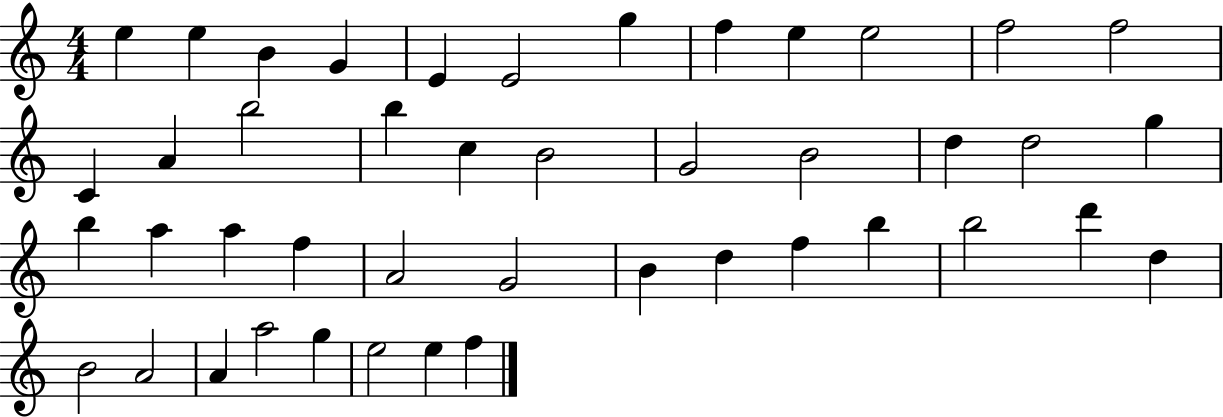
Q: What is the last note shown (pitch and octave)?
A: F5